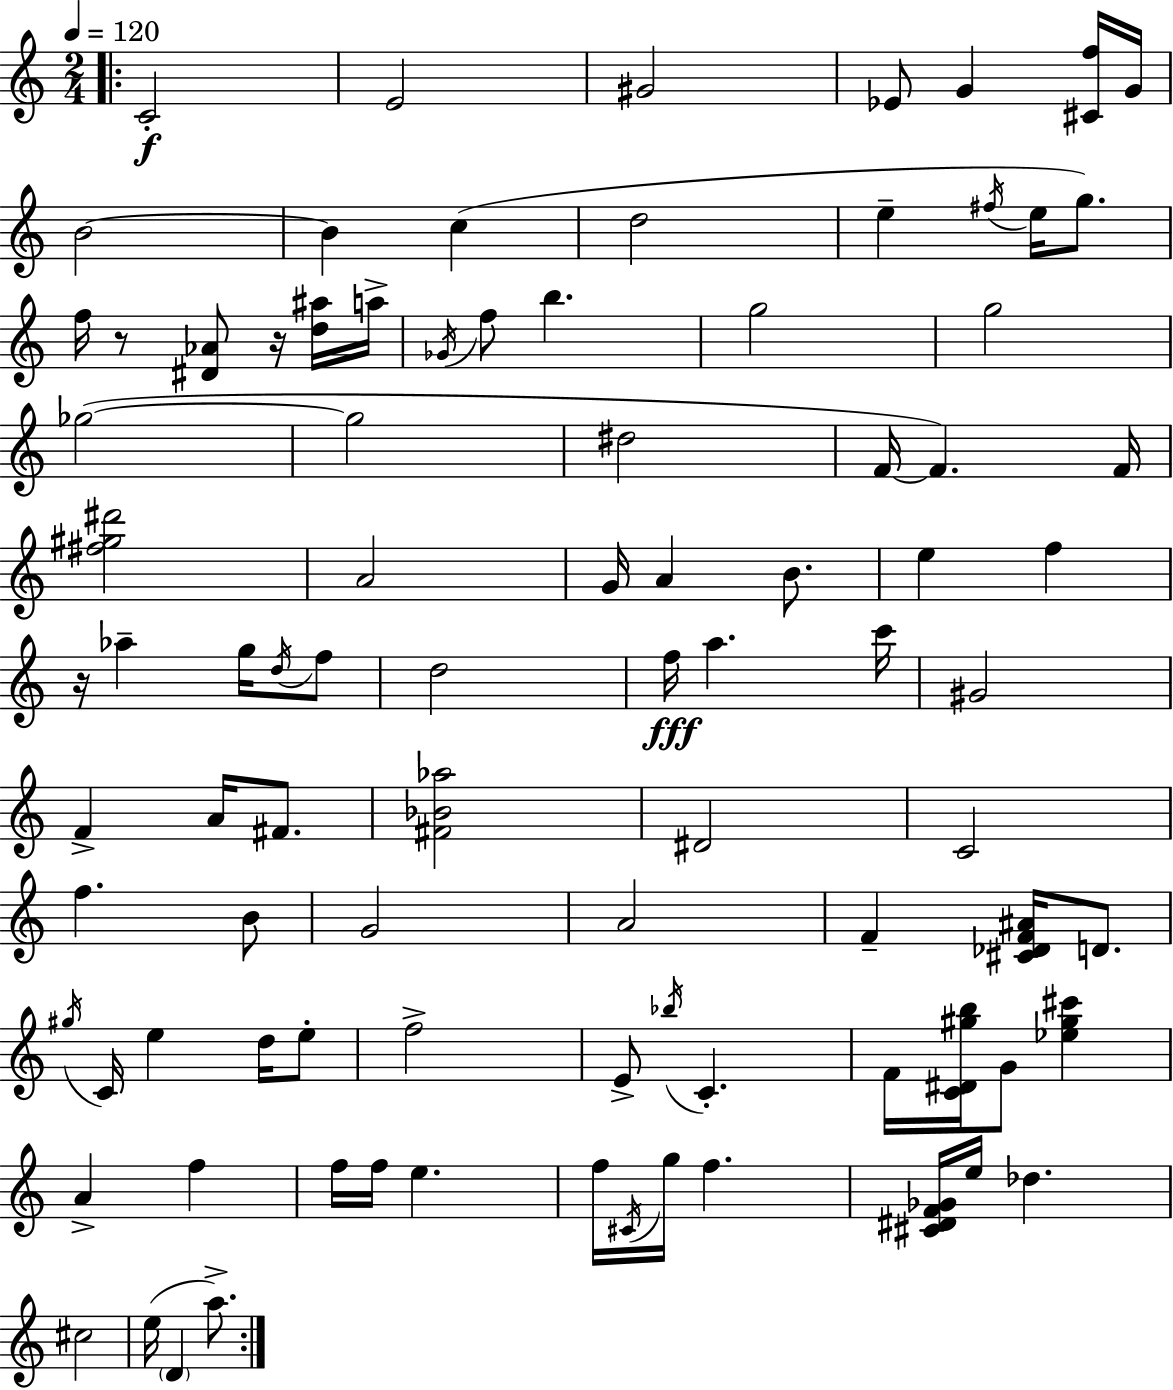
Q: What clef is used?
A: treble